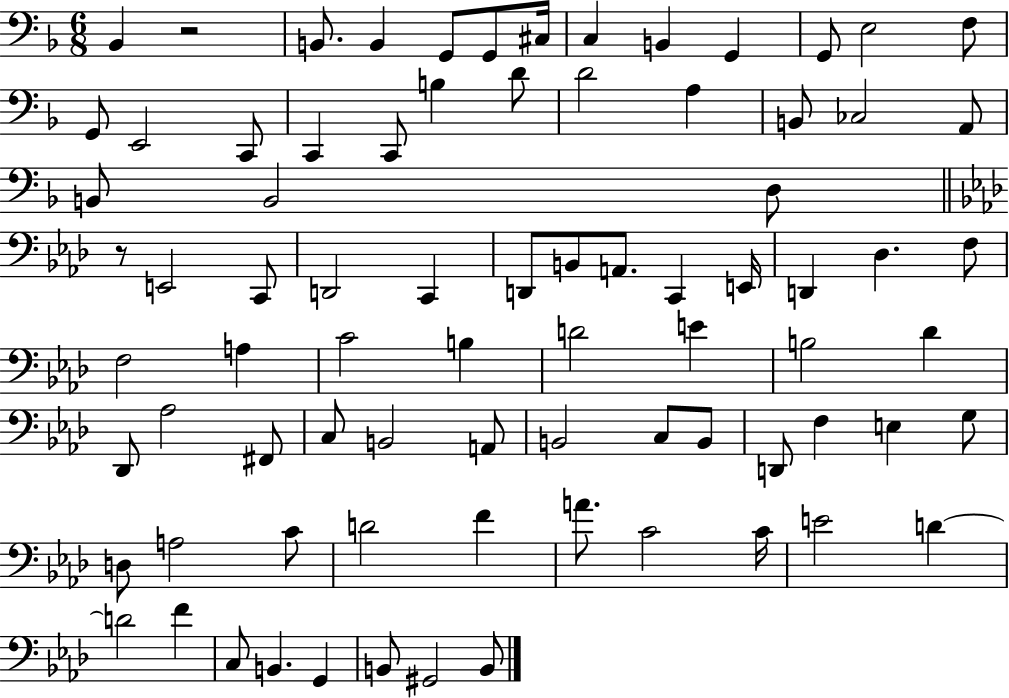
Bb2/q R/h B2/e. B2/q G2/e G2/e C#3/s C3/q B2/q G2/q G2/e E3/h F3/e G2/e E2/h C2/e C2/q C2/e B3/q D4/e D4/h A3/q B2/e Cb3/h A2/e B2/e B2/h D3/e R/e E2/h C2/e D2/h C2/q D2/e B2/e A2/e. C2/q E2/s D2/q Db3/q. F3/e F3/h A3/q C4/h B3/q D4/h E4/q B3/h Db4/q Db2/e Ab3/h F#2/e C3/e B2/h A2/e B2/h C3/e B2/e D2/e F3/q E3/q G3/e D3/e A3/h C4/e D4/h F4/q A4/e. C4/h C4/s E4/h D4/q D4/h F4/q C3/e B2/q. G2/q B2/e G#2/h B2/e